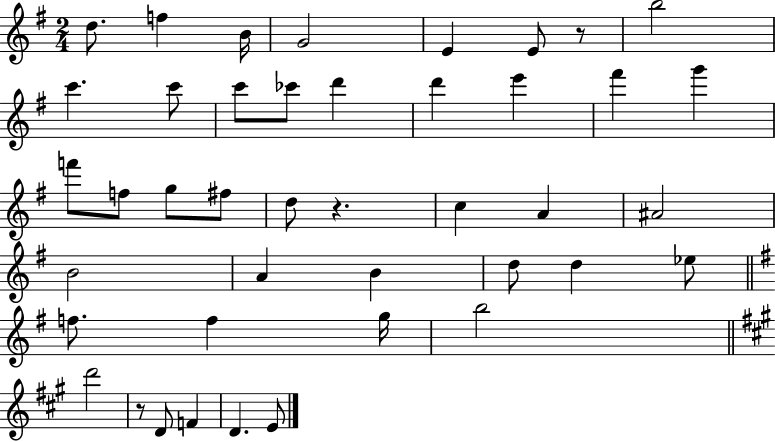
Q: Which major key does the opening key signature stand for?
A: G major